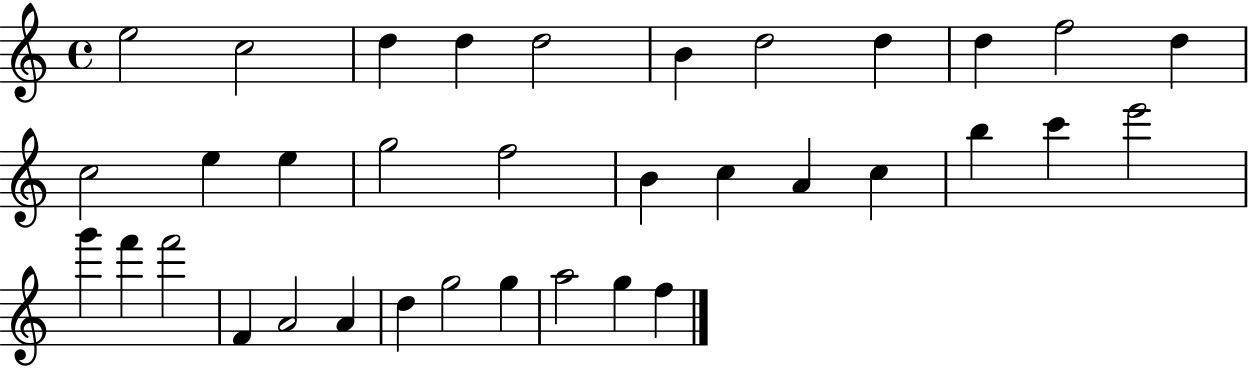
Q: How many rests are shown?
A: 0